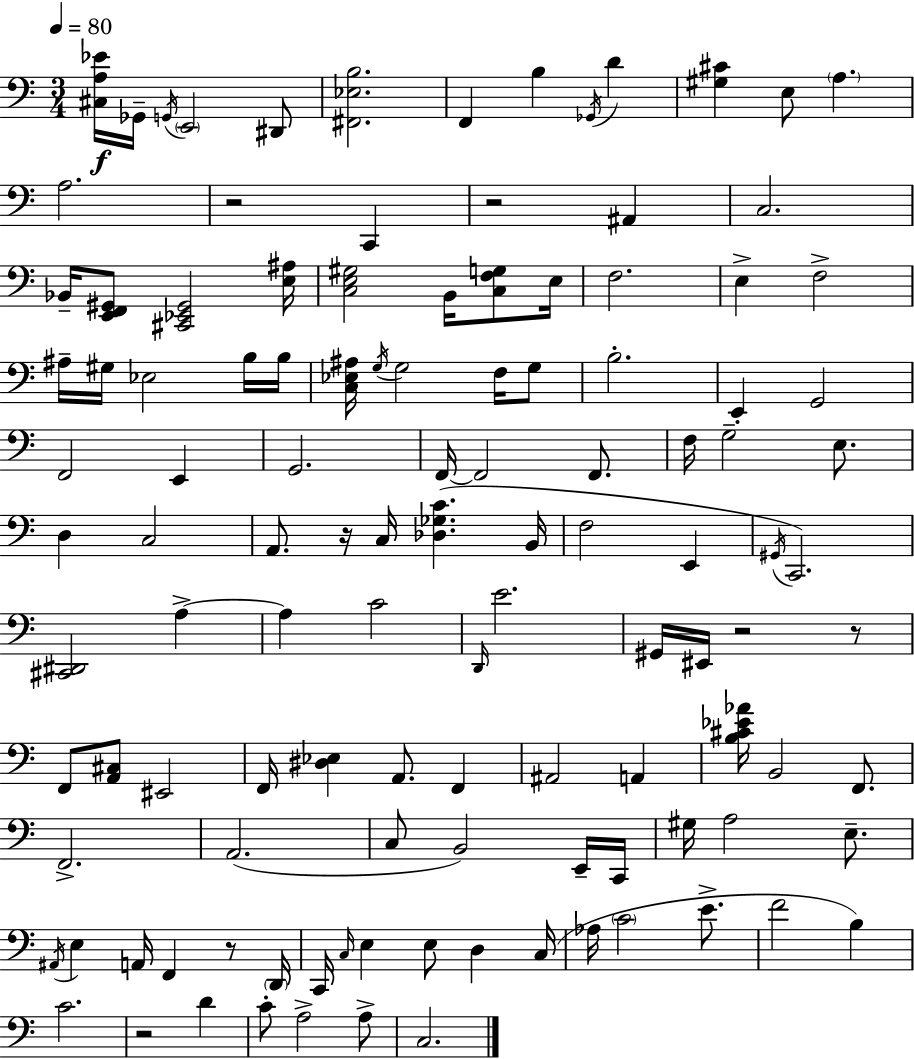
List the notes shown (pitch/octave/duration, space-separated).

[C#3,A3,Eb4]/s Gb2/s {G2/s} E2/h D#2/e [F#2,Eb3,B3]/h. F2/q B3/q {Gb2/s} D4/q [G#3,C#4]/q E3/e A3/q. A3/h. R/h C2/q R/h A#2/q C3/h. Bb2/s [E2,F2,G#2]/e [C#2,Eb2,G#2]/h [E3,A#3]/s [C3,E3,G#3]/h B2/s [C3,F3,G3]/e E3/s F3/h. E3/q F3/h A#3/s G#3/s Eb3/h B3/s B3/s [C3,Eb3,A#3]/s {G3/s} G3/h F3/s G3/e B3/h. E2/q G2/h F2/h E2/q G2/h. F2/s F2/h F2/e. F3/s G3/h E3/e. D3/q C3/h A2/e. R/s C3/s [Db3,Gb3,C4]/q. B2/s F3/h E2/q {G#2/s} C2/h. [C#2,D#2]/h A3/q A3/q C4/h {D2/s} E4/h. G#2/s E#2/s R/h R/e F2/e [A2,C#3]/e E#2/h F2/s [D#3,Eb3]/q A2/e. F2/q A#2/h A2/q [B3,C#4,Eb4,Ab4]/s B2/h F2/e. F2/h. A2/h. C3/e B2/h E2/s C2/s G#3/s A3/h E3/e. {A#2/s} E3/q A2/s F2/q R/e D2/s C2/s {C3/s} E3/q E3/e D3/q C3/s Ab3/s C4/h E4/e. F4/h B3/q C4/h. R/h D4/q C4/e A3/h A3/e C3/h.